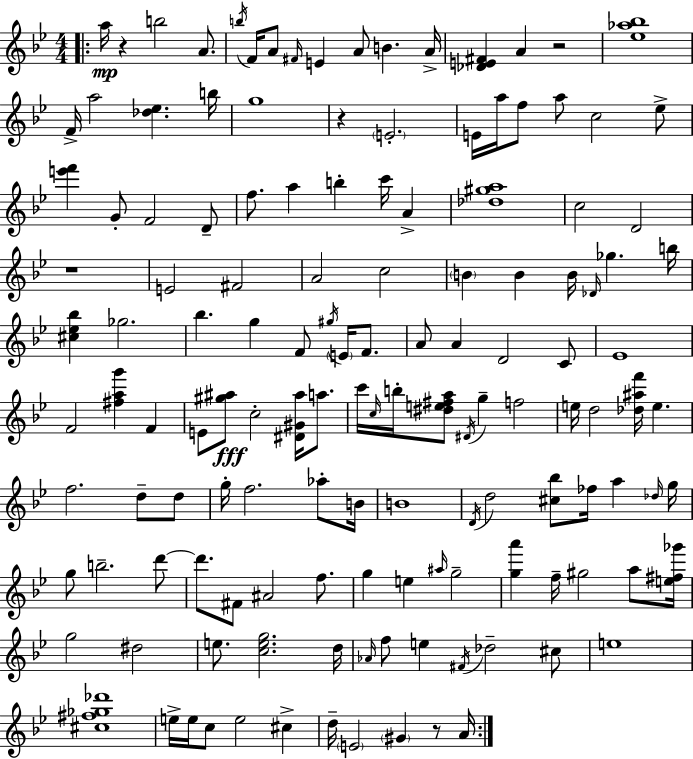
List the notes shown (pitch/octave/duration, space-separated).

A5/s R/q B5/h A4/e. {B5/s} F4/s A4/e {F#4/s} E4/q A4/e B4/q. A4/s [Db4,E4,F#4]/q A4/q R/h [Eb5,Ab5,Bb5]/w F4/s A5/h [Db5,Eb5]/q. B5/s G5/w R/q E4/h. E4/s A5/s F5/e A5/e C5/h Eb5/e [E6,F6]/q G4/e F4/h D4/e F5/e. A5/q B5/q C6/s A4/q [Db5,G#5,A5]/w C5/h D4/h R/w E4/h F#4/h A4/h C5/h B4/q B4/q B4/s {Db4/s} Gb5/q. B5/s [C#5,Eb5,Bb5]/q Gb5/h. Bb5/q. G5/q F4/e {G#5/s} E4/s F4/e. A4/e A4/q D4/h C4/e Eb4/w F4/h [F#5,A5,G6]/q F4/q E4/e [G#5,A#5]/e C5/h [D#4,G#4,A#5]/s A5/e. C6/s {C5/s} B5/s [D#5,E5,F#5,A5]/e {D#4/s} G5/q F5/h E5/s D5/h [Db5,A#5,F6]/s E5/q. F5/h. D5/e D5/e G5/s F5/h. Ab5/e B4/s B4/w {D4/s} D5/h [C#5,Bb5]/e Fb5/s A5/q {Db5/s} G5/s G5/e B5/h. D6/e D6/e. F#4/e A#4/h F5/e. G5/q E5/q {A#5/s} G5/h [G5,A6]/q F5/s G#5/h A5/e [E5,F#5,Gb6]/s G5/h D#5/h E5/e. [C5,E5,G5]/h. D5/s {Ab4/s} F5/e E5/q {F#4/s} Db5/h C#5/e E5/w [C#5,F#5,Gb5,Db6]/w E5/s E5/s C5/e E5/h C#5/q D5/s E4/h G#4/q R/e A4/s